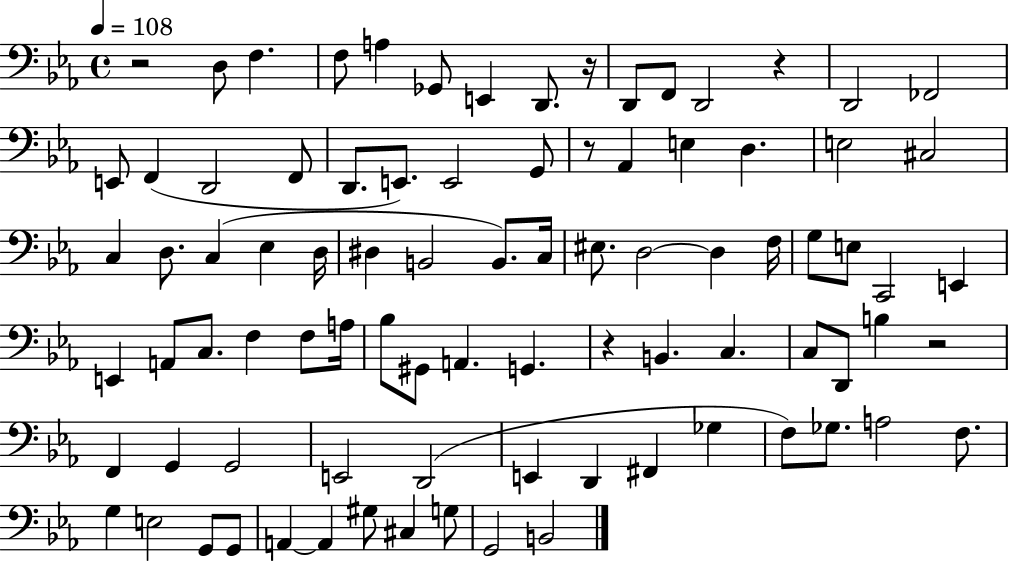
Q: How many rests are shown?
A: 6